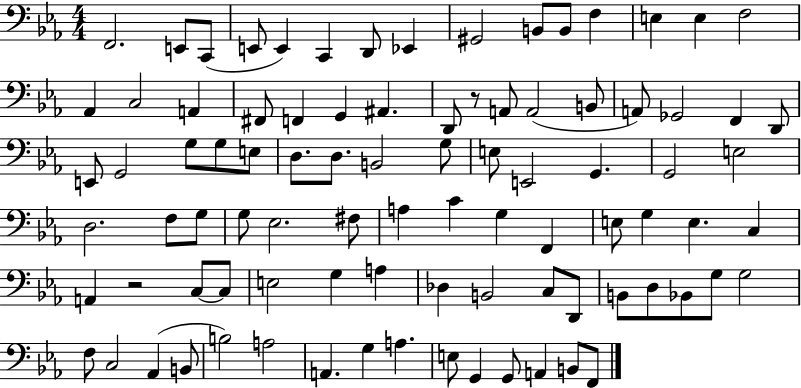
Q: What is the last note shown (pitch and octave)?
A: F2